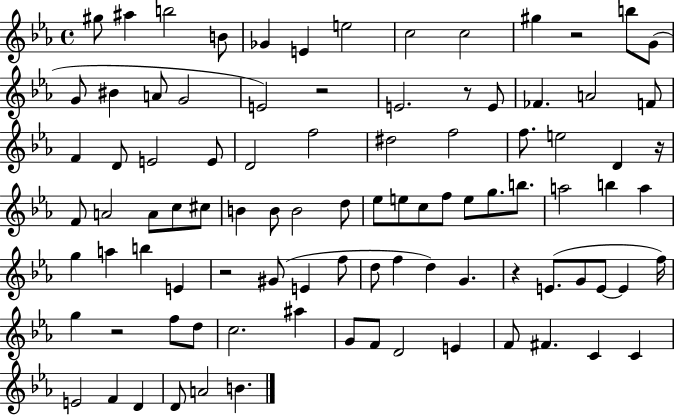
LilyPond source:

{
  \clef treble
  \time 4/4
  \defaultTimeSignature
  \key ees \major
  gis''8 ais''4 b''2 b'8 | ges'4 e'4 e''2 | c''2 c''2 | gis''4 r2 b''8 g'8( | \break g'8 bis'4 a'8 g'2 | e'2) r2 | e'2. r8 e'8 | fes'4. a'2 f'8 | \break f'4 d'8 e'2 e'8 | d'2 f''2 | dis''2 f''2 | f''8. e''2 d'4 r16 | \break f'8 a'2 a'8 c''8 cis''8 | b'4 b'8 b'2 d''8 | ees''8 e''8 c''8 f''8 e''8 g''8. b''8. | a''2 b''4 a''4 | \break g''4 a''4 b''4 e'4 | r2 gis'8( e'4 f''8 | d''8 f''4 d''4) g'4. | r4 e'8.( g'8 e'8~ e'4 f''16) | \break g''4 r2 f''8 d''8 | c''2. ais''4 | g'8 f'8 d'2 e'4 | f'8 fis'4. c'4 c'4 | \break e'2 f'4 d'4 | d'8 a'2 b'4. | \bar "|."
}